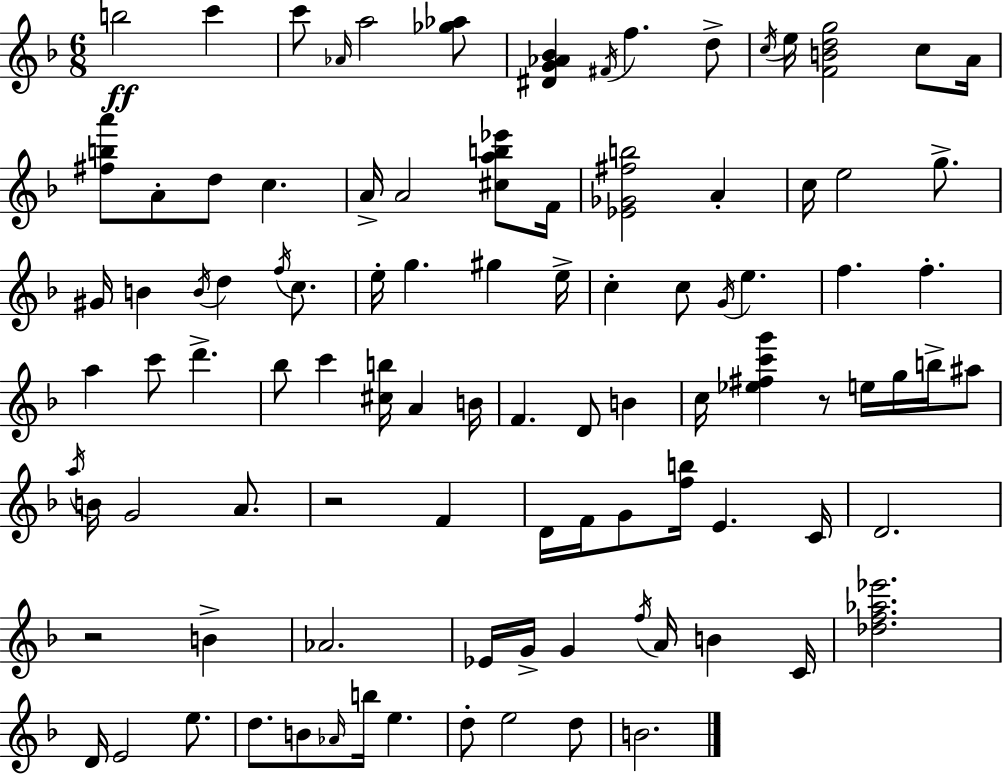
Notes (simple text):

B5/h C6/q C6/e {Ab4/s} A5/h [Gb5,Ab5]/e [D#4,G4,Ab4,Bb4]/q {F#4/s} F5/q. D5/e {C5/s} E5/s [F4,B4,D5,G5]/h C5/e A4/s [F#5,B5,A6]/e A4/e D5/e C5/q. A4/s A4/h [C#5,A5,B5,Eb6]/e F4/s [Eb4,Gb4,F#5,B5]/h A4/q C5/s E5/h G5/e. G#4/s B4/q {B4/s} D5/q {F5/s} C5/e. E5/s G5/q. G#5/q E5/s C5/q C5/e {G4/s} E5/q. F5/q. F5/q. A5/q C6/e D6/q. Bb5/e C6/q [C#5,B5]/s A4/q B4/s F4/q. D4/e B4/q C5/s [Eb5,F#5,C6,G6]/q R/e E5/s G5/s B5/s A#5/e {A5/s} B4/s G4/h A4/e. R/h F4/q D4/s F4/s G4/e [F5,B5]/s E4/q. C4/s D4/h. R/h B4/q Ab4/h. Eb4/s G4/s G4/q {F5/s} A4/s B4/q C4/s [Db5,F5,Ab5,Eb6]/h. D4/s E4/h E5/e. D5/e. B4/e {Ab4/s} B5/s E5/q. D5/e E5/h D5/e B4/h.